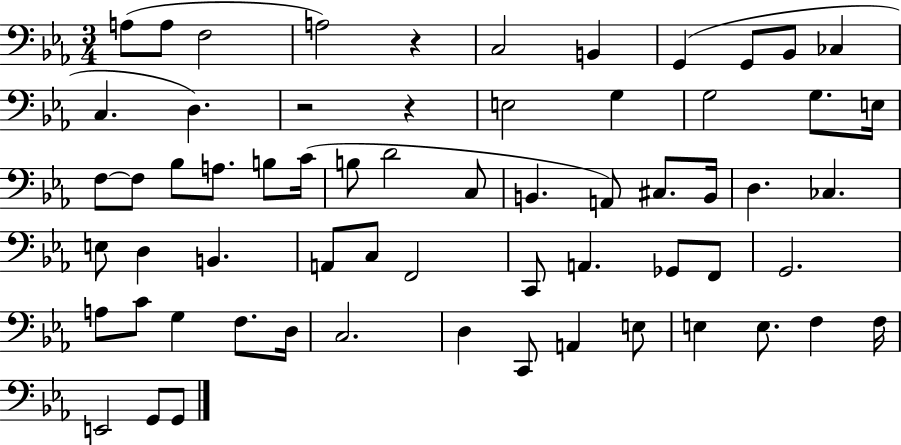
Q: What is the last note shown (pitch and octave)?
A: G2